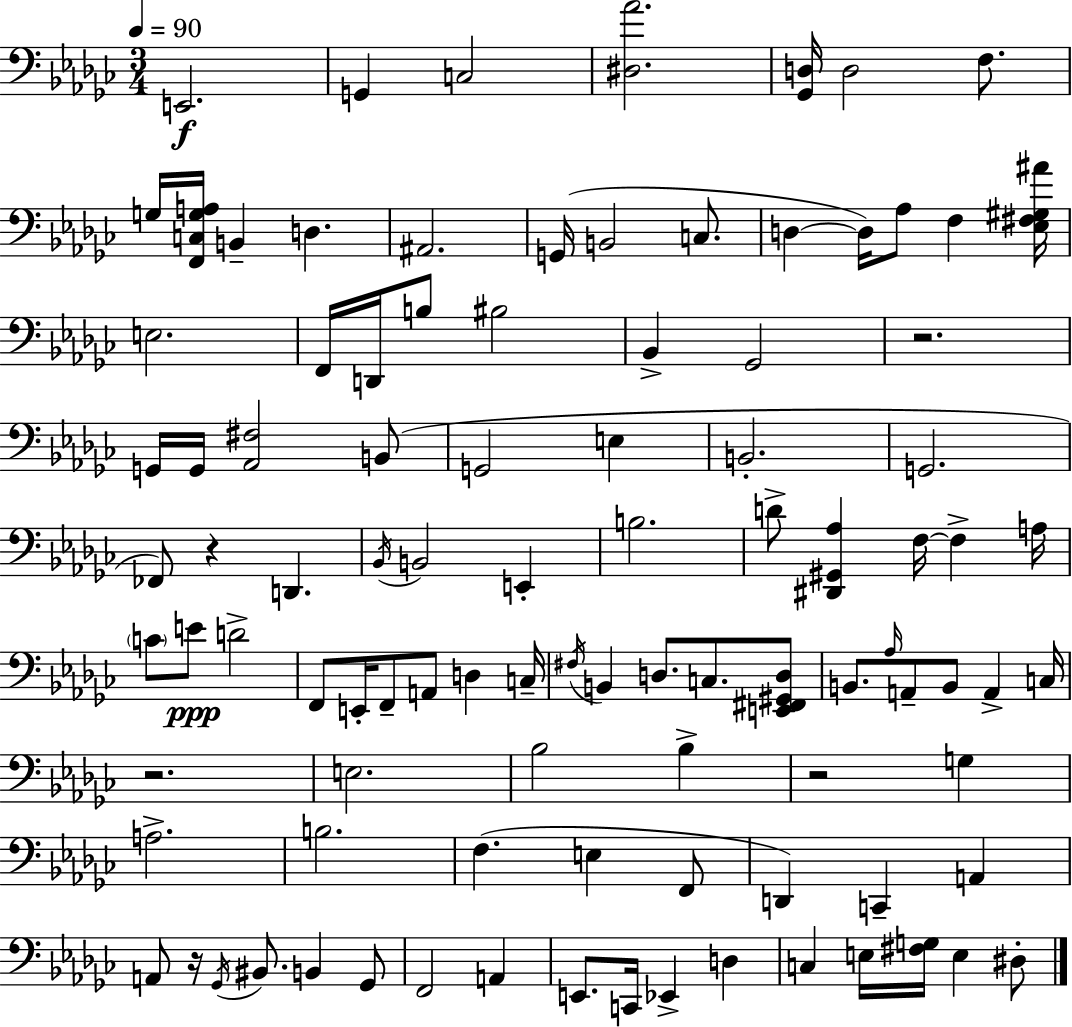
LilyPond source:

{
  \clef bass
  \numericTimeSignature
  \time 3/4
  \key ees \minor
  \tempo 4 = 90
  e,2.\f | g,4 c2 | <dis aes'>2. | <ges, d>16 d2 f8. | \break g16 <f, c g a>16 b,4-- d4. | ais,2. | g,16( b,2 c8. | d4~ d16) aes8 f4 <ees fis gis ais'>16 | \break e2. | f,16 d,16 b8 bis2 | bes,4-> ges,2 | r2. | \break g,16 g,16 <aes, fis>2 b,8( | g,2 e4 | b,2.-. | g,2. | \break fes,8) r4 d,4. | \acciaccatura { bes,16 } b,2 e,4-. | b2. | d'8-> <dis, gis, aes>4 f16~ f4-> a16 | \break \parenthesize c'8 e'8\ppp d'2-> | f,8 e,16-. f,8-- a,8 d4 c16-- | \acciaccatura { fis16 } b,4 d8. c8. <e, fis, gis, d>8 | b,8. \grace { aes16 } a,8-- b,8 a,4-> c16 | \break r2. | e2. | bes2 bes4-> | r2 g4 | \break a2.-> | b2. | f4.( e4 f,8 | d,4) c,4-- a,4 | \break a,8 r16 \acciaccatura { ges,16 } bis,8. b,4 ges,8 | f,2 a,4 | e,8. c,16 ees,4-> d4 | c4 e16 <fis g>16 e4 dis8-. | \break \bar "|."
}